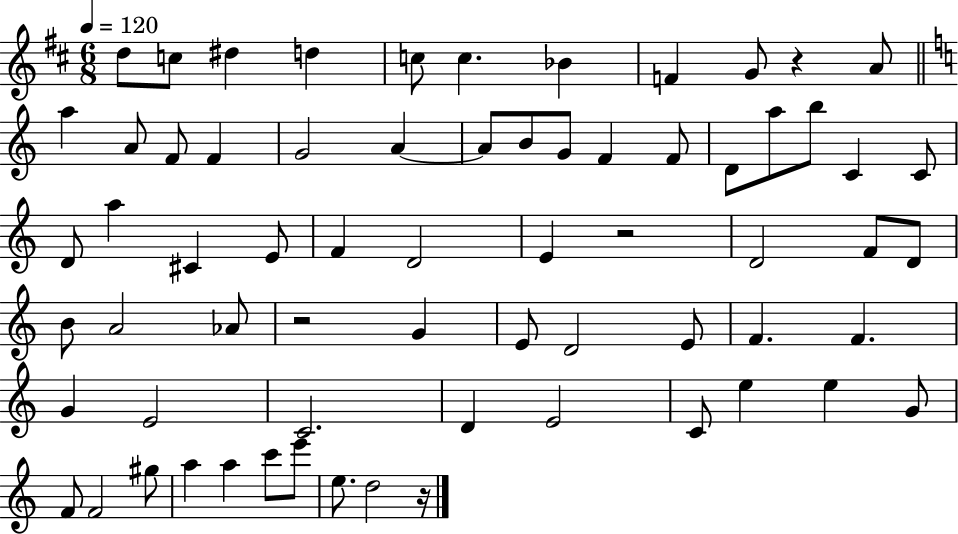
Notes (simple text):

D5/e C5/e D#5/q D5/q C5/e C5/q. Bb4/q F4/q G4/e R/q A4/e A5/q A4/e F4/e F4/q G4/h A4/q A4/e B4/e G4/e F4/q F4/e D4/e A5/e B5/e C4/q C4/e D4/e A5/q C#4/q E4/e F4/q D4/h E4/q R/h D4/h F4/e D4/e B4/e A4/h Ab4/e R/h G4/q E4/e D4/h E4/e F4/q. F4/q. G4/q E4/h C4/h. D4/q E4/h C4/e E5/q E5/q G4/e F4/e F4/h G#5/e A5/q A5/q C6/e E6/e E5/e. D5/h R/s